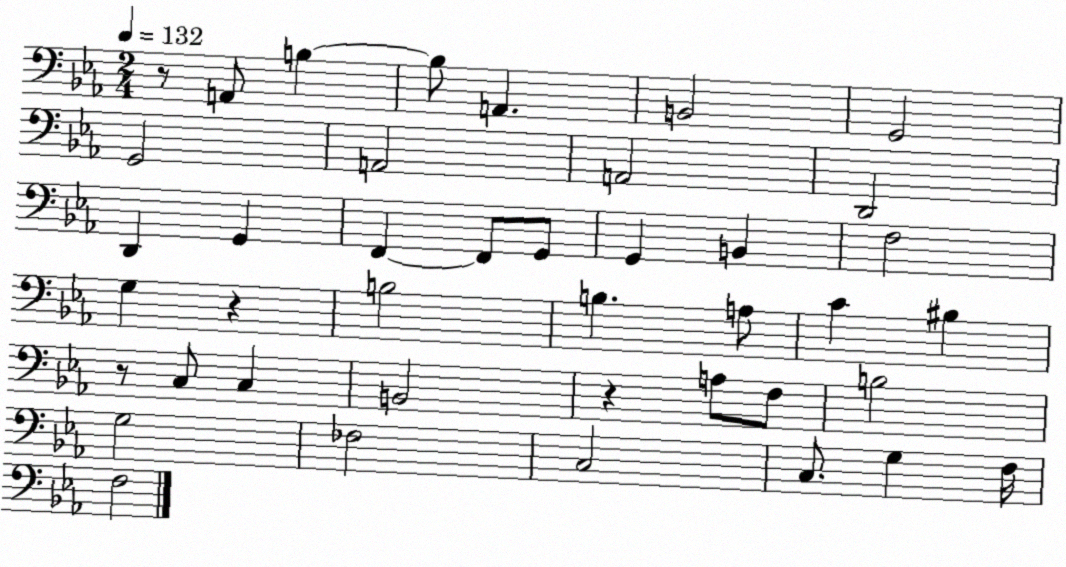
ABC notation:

X:1
T:
M:2/4
L:1/8
Q:1/4=132
K:Eb clef=bass
z =A,, =B,2- | =B, =A,,3 | =B,,4 | G,,4 |
G,,4 | =A,,4 | =A,,4 | D,,4 |
D,,2 G,,2 | F,,2- F,, G,, | G,,2 =B,,2 | F,4 |
G,2 z2 | =B,4 | =B,3 =A, | C2 ^B,2 |
z C, C,2 | =B,,4 | z2 =A, F, | =B,4 |
G,4 | _F,4 | C,4 | C,3/2 G,2 F,/2 |
F,4 |]